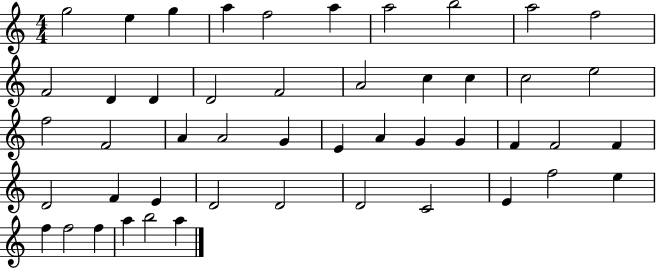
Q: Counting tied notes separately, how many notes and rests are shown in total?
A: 48